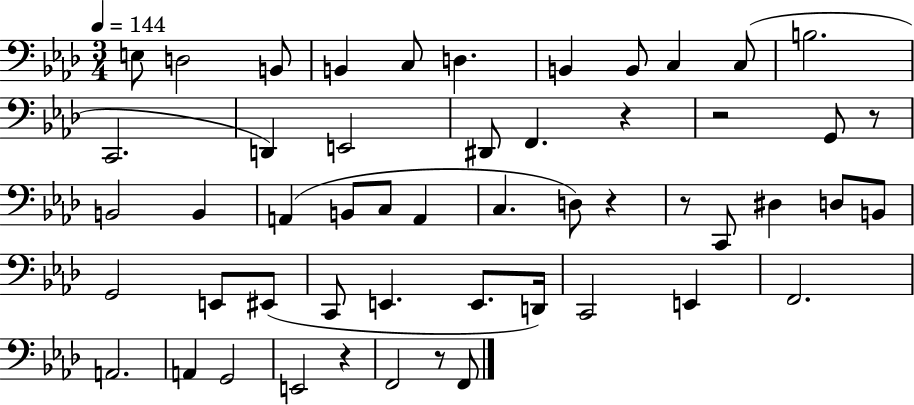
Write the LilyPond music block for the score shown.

{
  \clef bass
  \numericTimeSignature
  \time 3/4
  \key aes \major
  \tempo 4 = 144
  e8 d2 b,8 | b,4 c8 d4. | b,4 b,8 c4 c8( | b2. | \break c,2. | d,4) e,2 | dis,8 f,4. r4 | r2 g,8 r8 | \break b,2 b,4 | a,4( b,8 c8 a,4 | c4. d8) r4 | r8 c,8 dis4 d8 b,8 | \break g,2 e,8 eis,8( | c,8 e,4. e,8. d,16) | c,2 e,4 | f,2. | \break a,2. | a,4 g,2 | e,2 r4 | f,2 r8 f,8 | \break \bar "|."
}